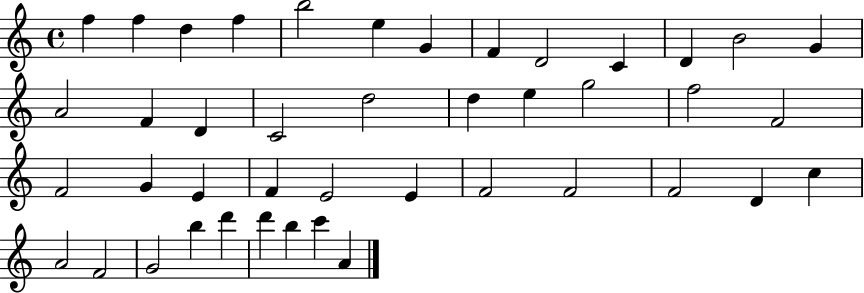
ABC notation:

X:1
T:
M:C
L:1/8
K:C
f2 f2 d2 f2 | b4 e2 G2 | F2 D4 C2 | D2 B4 G2 |
A4 F2 D2 | C4 d4 | d2 e2 g4 | f4 F4 |
F4 G2 E2 | F2 E4 E2 | F4 F4 | F4 D2 c2 |
A4 F4 | G4 b2 d'2 | d'2 b2 c'2 A2 |]